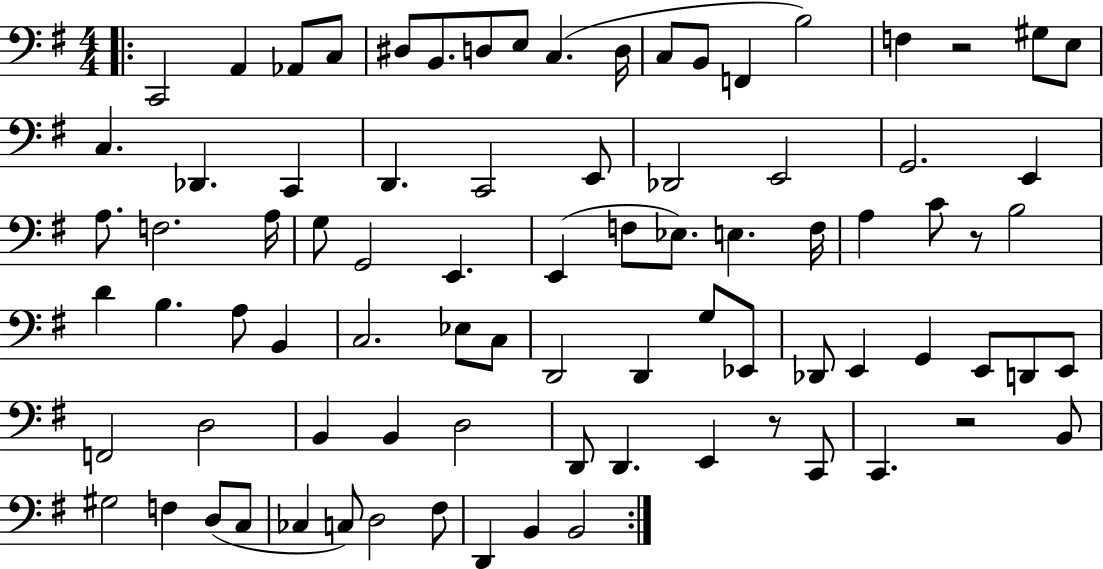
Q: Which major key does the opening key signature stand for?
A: G major